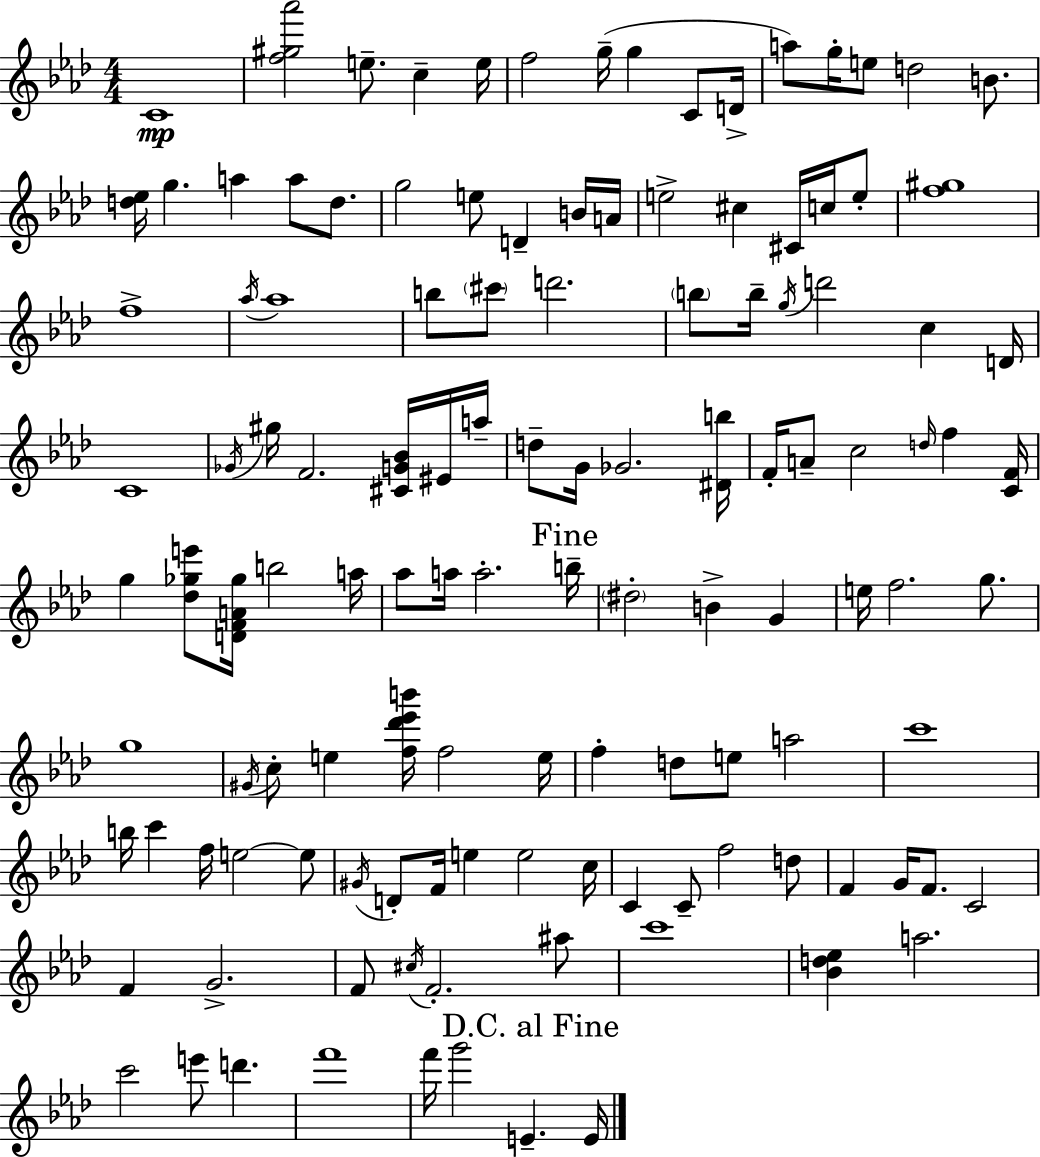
C4/w [F5,G#5,Ab6]/h E5/e. C5/q E5/s F5/h G5/s G5/q C4/e D4/s A5/e G5/s E5/e D5/h B4/e. [D5,Eb5]/s G5/q. A5/q A5/e D5/e. G5/h E5/e D4/q B4/s A4/s E5/h C#5/q C#4/s C5/s E5/e [F5,G#5]/w F5/w {Ab5/s} Ab5/w B5/e C#6/e D6/h. B5/e B5/s {G5/s} D6/h C5/q D4/s C4/w {Gb4/s} G#5/s F4/h. [C#4,G4,Bb4]/s E#4/s A5/s D5/e G4/s Gb4/h. [D#4,B5]/s F4/s A4/e C5/h {D5/s} F5/q [C4,F4]/s G5/q [Db5,Gb5,E6]/e [D4,F4,A4,Gb5]/s B5/h A5/s Ab5/e A5/s A5/h. B5/s D#5/h B4/q G4/q E5/s F5/h. G5/e. G5/w {G#4/s} C5/e E5/q [F5,Db6,Eb6,B6]/s F5/h E5/s F5/q D5/e E5/e A5/h C6/w B5/s C6/q F5/s E5/h E5/e {G#4/s} D4/e F4/s E5/q E5/h C5/s C4/q C4/e F5/h D5/e F4/q G4/s F4/e. C4/h F4/q G4/h. F4/e {C#5/s} F4/h. A#5/e C6/w [Bb4,D5,Eb5]/q A5/h. C6/h E6/e D6/q. F6/w F6/s G6/h E4/q. E4/s